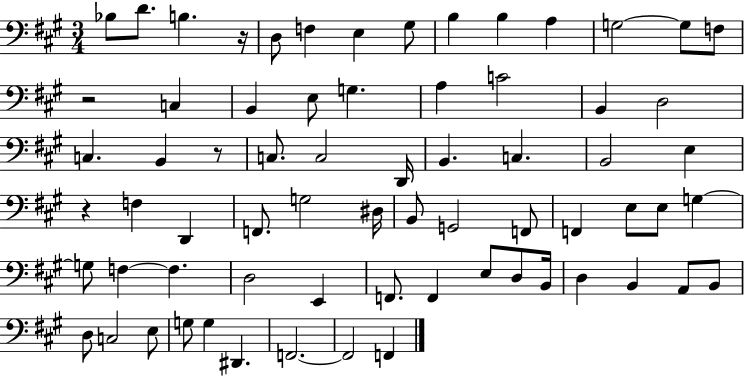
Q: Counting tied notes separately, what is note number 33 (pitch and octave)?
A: F2